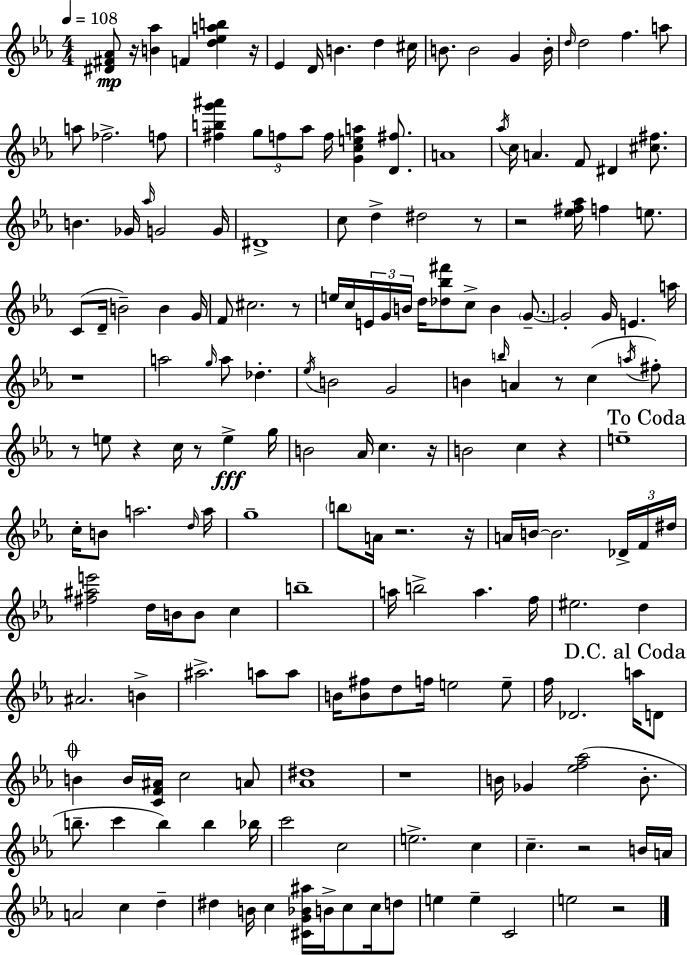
[D#4,F#4,Ab4]/e R/s [B4,Ab5]/q F4/q [D5,Eb5,A5,B5]/q R/s Eb4/q D4/s B4/q. D5/q C#5/s B4/e. B4/h G4/q B4/s {D5/s} D5/h F5/q. A5/e A5/e Fb5/h. F5/e [F#5,B5,G6,A#6]/q 3(G5/e F5/e Ab5/e) F5/s [G4,C5,E5,A5]/q [D4,F#5]/e. A4/w {Ab5/s} C5/s A4/q. F4/e D#4/q [C#5,F#5]/e. B4/q. Gb4/s {Ab5/s} G4/h G4/s D#4/w C5/e D5/q D#5/h R/e R/h [Eb5,F#5,Ab5]/s F5/q E5/e. C4/e D4/s B4/h B4/q G4/s F4/e C#5/h. R/e E5/s C5/s 3(E4/s G4/s B4/s) D5/s [Db5,Bb5,F#6]/e C5/e B4/q G4/e. G4/h G4/s E4/q. A5/s R/w A5/h {G5/s} A5/e Db5/q. {Eb5/s} B4/h G4/h B4/q {B5/s} A4/q R/e C5/q {A5/s} F#5/e R/e E5/e R/q C5/s R/e E5/q G5/s B4/h Ab4/s C5/q. R/s B4/h C5/q R/q E5/w C5/s B4/e A5/h. {D5/s} A5/s G5/w B5/e A4/s R/h. R/s A4/s B4/s B4/h. 3(Db4/s F4/s D#5/s) [F#5,A#5,E6]/h D5/s B4/s B4/e C5/q B5/w A5/s B5/h A5/q. F5/s E#5/h. D5/q A#4/h. B4/q A#5/h. A5/e A5/e B4/s [B4,F#5]/e D5/e F5/s E5/h E5/e F5/s Db4/h. A5/s D4/e B4/q B4/s [C4,F4,A#4]/s C5/h A4/e [Ab4,D#5]/w R/w B4/s Gb4/q [Eb5,F5,Ab5]/h B4/e. B5/e. C6/q B5/q B5/q Bb5/s C6/h C5/h E5/h. C5/q C5/q. R/h B4/s A4/s A4/h C5/q D5/q D#5/q B4/s C5/q [C#4,G4,Bb4,A#5]/s B4/s C5/e C5/s D5/e E5/q E5/q C4/h E5/h R/h